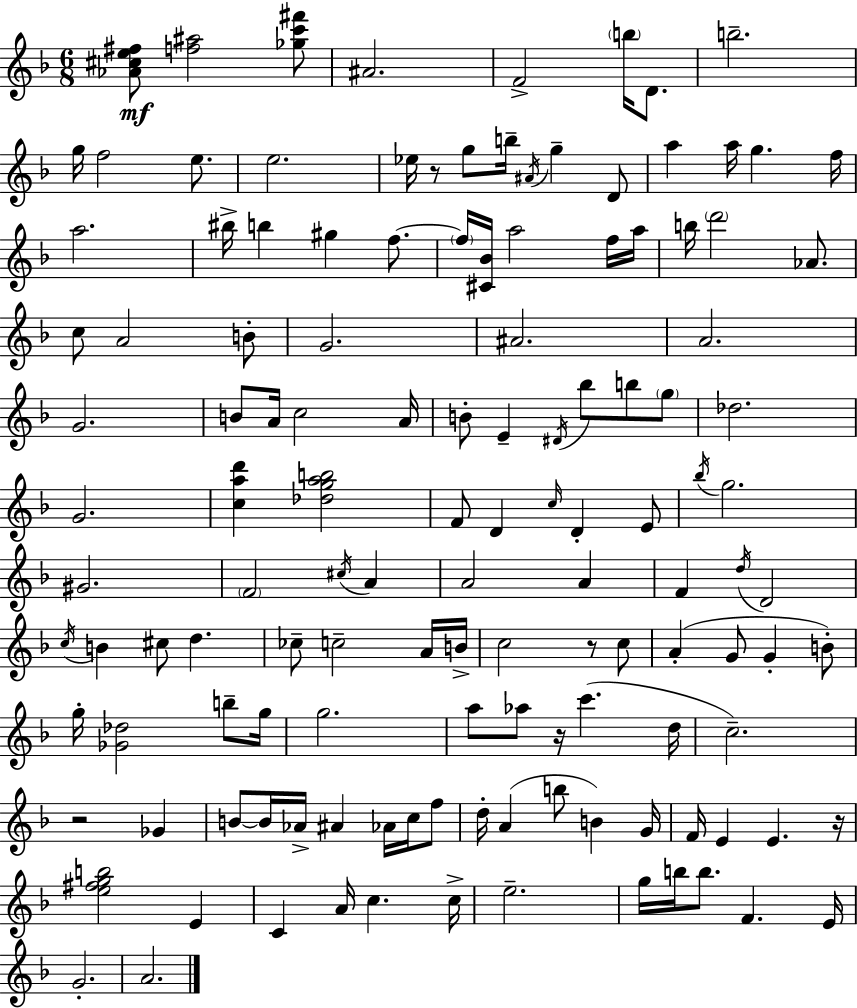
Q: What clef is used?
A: treble